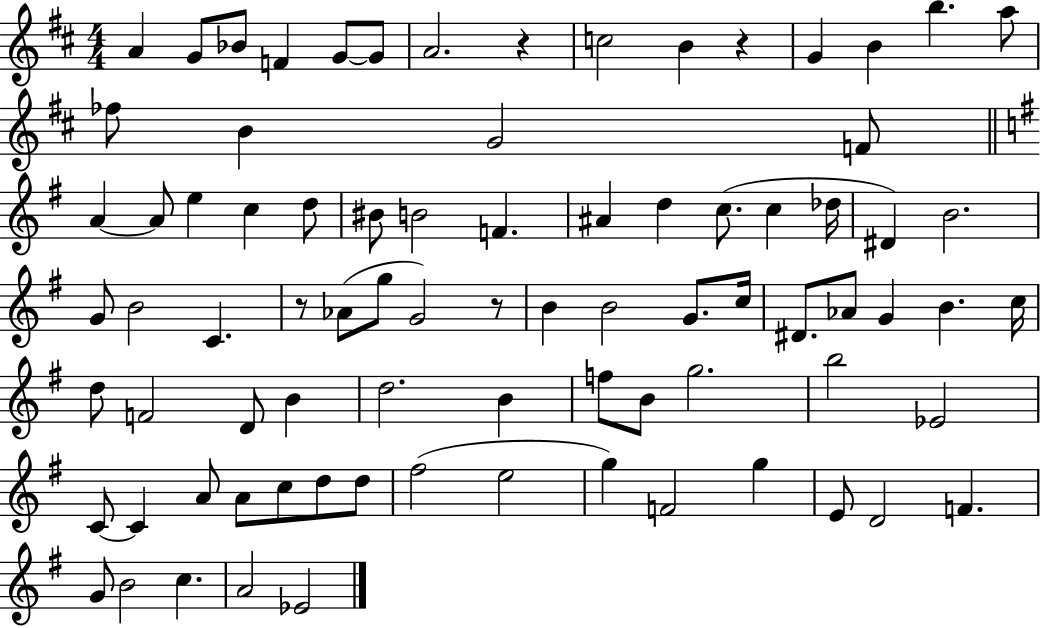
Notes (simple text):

A4/q G4/e Bb4/e F4/q G4/e G4/e A4/h. R/q C5/h B4/q R/q G4/q B4/q B5/q. A5/e Fb5/e B4/q G4/h F4/e A4/q A4/e E5/q C5/q D5/e B#4/e B4/h F4/q. A#4/q D5/q C5/e. C5/q Db5/s D#4/q B4/h. G4/e B4/h C4/q. R/e Ab4/e G5/e G4/h R/e B4/q B4/h G4/e. C5/s D#4/e. Ab4/e G4/q B4/q. C5/s D5/e F4/h D4/e B4/q D5/h. B4/q F5/e B4/e G5/h. B5/h Eb4/h C4/e C4/q A4/e A4/e C5/e D5/e D5/e F#5/h E5/h G5/q F4/h G5/q E4/e D4/h F4/q. G4/e B4/h C5/q. A4/h Eb4/h